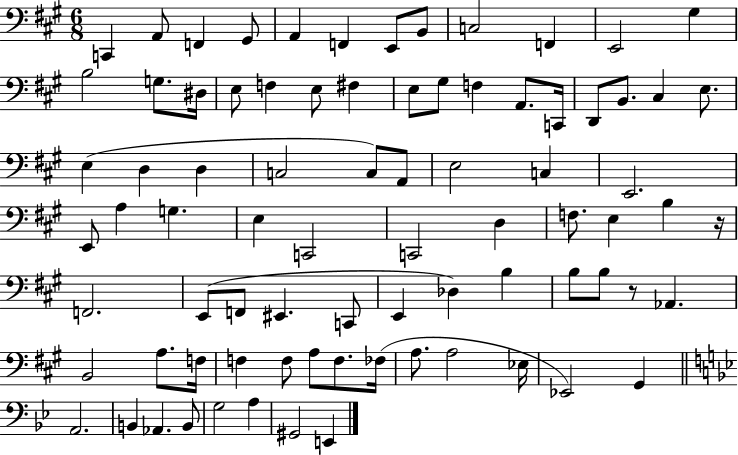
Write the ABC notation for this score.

X:1
T:
M:6/8
L:1/8
K:A clef=bass
=C,,2 A,, =F,,2 G,, | A,,2 =F,,2 E,, B,, | =C,4 =F,,2 | E,,4 G,2 |
B,4 =G,3/2 ^D,/2 | E, =F,2 E, ^F,2 | E, G, =F,2 A,,3/2 =C,,/2 | D,, B,,3/2 C,2 E,3/2 |
(E,2 D,2 D,2 | =C,4 =C,) A,, | E,4 =C,2 | E,,6 |
E,, A,2 =G,3 | E,2 =C,,4 | =C,,4 D,2 | =F,3/2 E,2 B,2 z/2 |
=F,,6 | (E,, =F,, ^E,,3 =C,, | E,,2 _D,2) B,2 | B, B, z _A,,3 |
B,,4 A,3/2 =F,/2 | =F,2 =F, A, =F,3/2 (_F,/2 | A,3/2 A,4 _E,/2 | _E,,4) G,,2 ||
K:Bb clef=bass
A,,6 | =B,,2 _A,,3 =B,, | G,4 A,2 | ^G,,4 =E,,2 |]